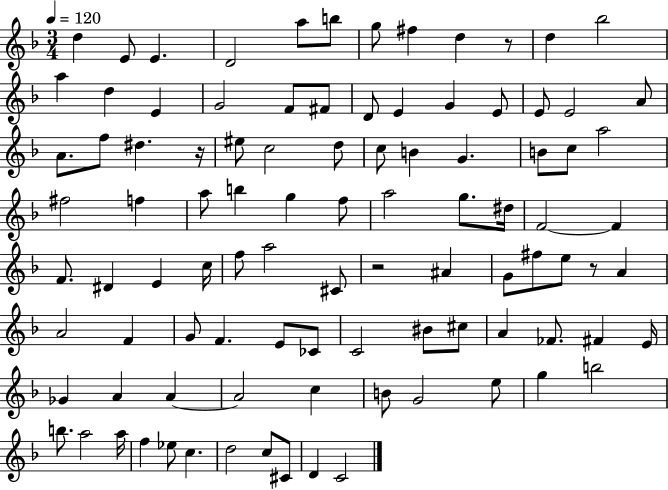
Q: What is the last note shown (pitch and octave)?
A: C4